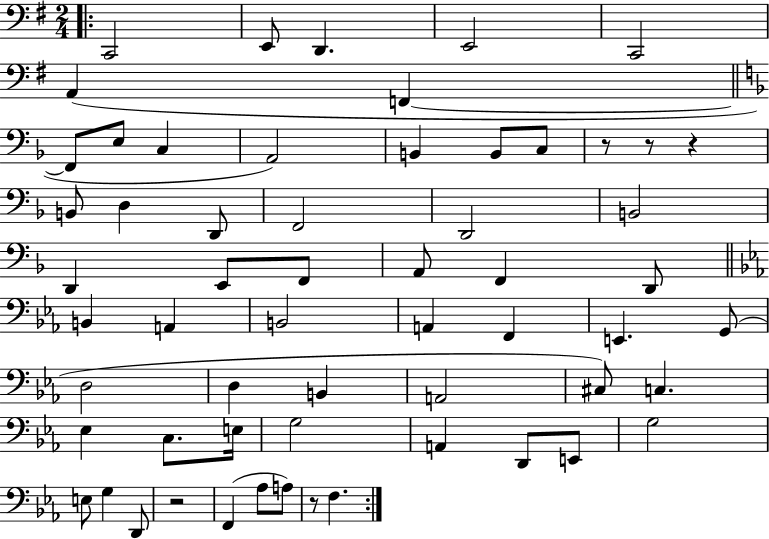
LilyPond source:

{
  \clef bass
  \numericTimeSignature
  \time 2/4
  \key g \major
  \repeat volta 2 { \bar ".|:" c,2 | e,8 d,4. | e,2 | c,2 | \break a,4( f,4~ | \bar "||" \break \key f \major f,8 e8 c4 | a,2) | b,4 b,8 c8 | r8 r8 r4 | \break b,8 d4 d,8 | f,2 | d,2 | b,2 | \break d,4 e,8 f,8 | a,8 f,4 d,8 | \bar "||" \break \key c \minor b,4 a,4 | b,2 | a,4 f,4 | e,4. g,8( | \break d2 | d4 b,4 | a,2 | cis8) c4. | \break ees4 c8. e16 | g2 | a,4 d,8 e,8 | g2 | \break e8 g4 d,8 | r2 | f,4( aes8 a8) | r8 f4. | \break }
}